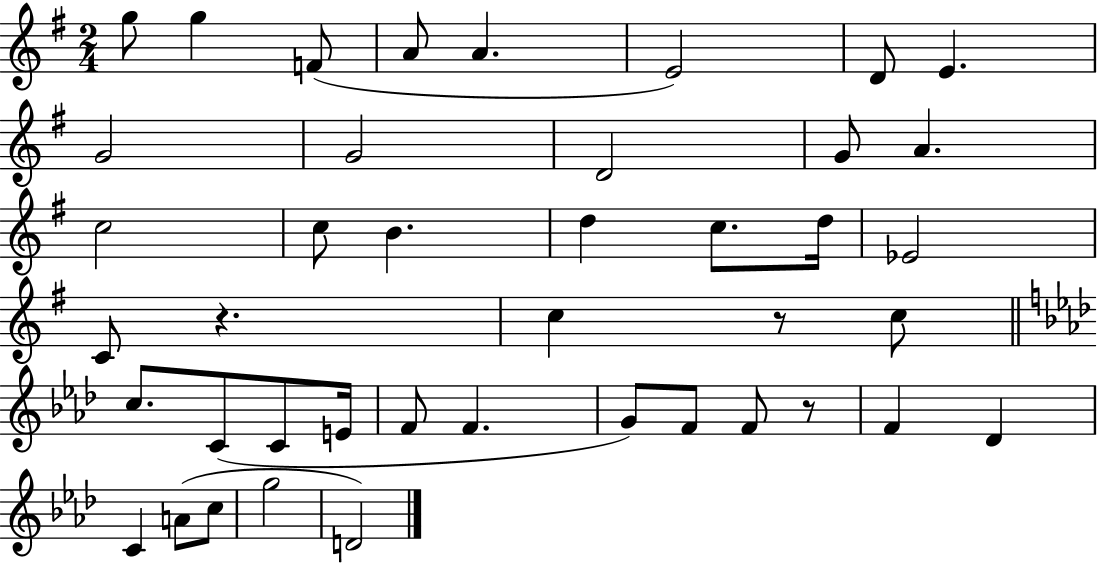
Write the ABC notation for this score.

X:1
T:
M:2/4
L:1/8
K:G
g g2 (=F | A A3 | E4) | D E3 |
G4 | G4 | D4 | G A3 |
c4 | c B3 | d2 c3/2 d/2 | _E4 |
C z3 | c2 z c ||
K:Ab
c3/2 (C C =E/2 | F F3 | G) F F z | F2 D2 |
C2 (=A c | g4 | =D4) |]